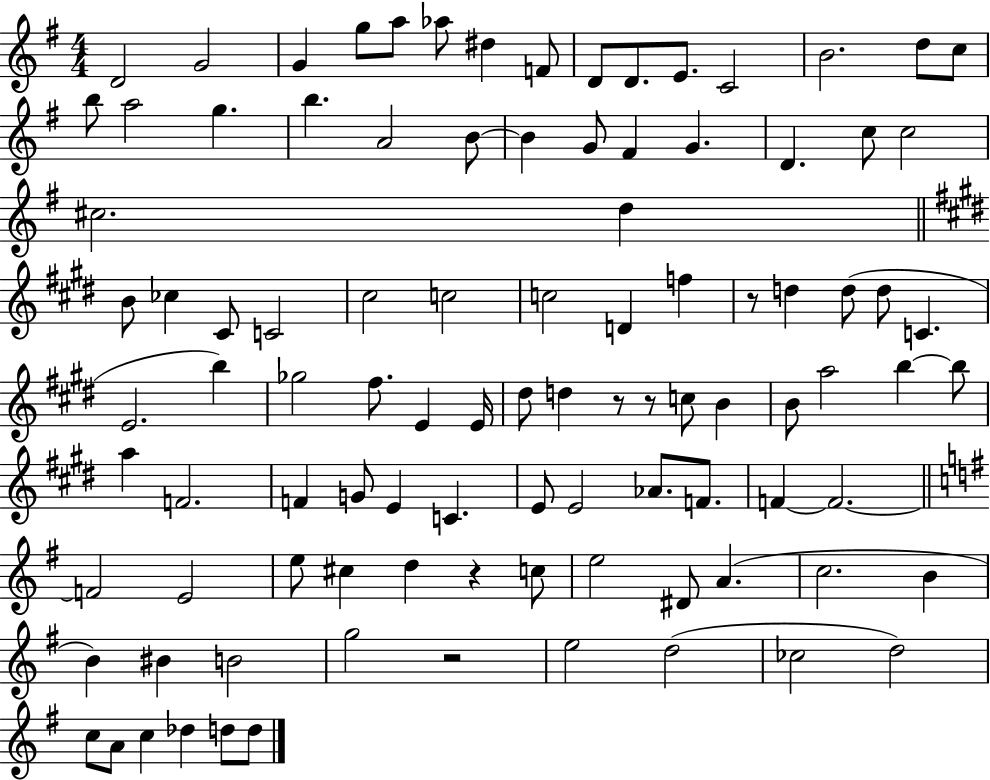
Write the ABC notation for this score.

X:1
T:
M:4/4
L:1/8
K:G
D4 G4 | G2 g a _a ^d2 =F | D D3/2 E3/2 C4 | B6 d c |
b a4 g3 | b3 A4 B- | B2 G F2 G3 | D3 c c4 |
^c6 d2 ||
K:E
B _c2 ^C =C4 | c4 =c4 | =c4 =D2 =f2 | z =d2 (=d =d =C3 |
E6 b2) | _g4 f3/2 E2 E/2 | d =d2 z z =c B2 | B a4 b2- b |
a2 =F6 | =F2 =G E2 =C3 | E E4 _A3/2 =F3/2 | =F2- =F6- ||
K:G
=F4 E4 | e ^c2 d2 z2 =c | e4 ^D (A3 | c6 B2 |
B2) ^B2 =B4 | g4 z4 | e4 (d4 | _c4 d4) |
c A c2 _d2 =d =d |]